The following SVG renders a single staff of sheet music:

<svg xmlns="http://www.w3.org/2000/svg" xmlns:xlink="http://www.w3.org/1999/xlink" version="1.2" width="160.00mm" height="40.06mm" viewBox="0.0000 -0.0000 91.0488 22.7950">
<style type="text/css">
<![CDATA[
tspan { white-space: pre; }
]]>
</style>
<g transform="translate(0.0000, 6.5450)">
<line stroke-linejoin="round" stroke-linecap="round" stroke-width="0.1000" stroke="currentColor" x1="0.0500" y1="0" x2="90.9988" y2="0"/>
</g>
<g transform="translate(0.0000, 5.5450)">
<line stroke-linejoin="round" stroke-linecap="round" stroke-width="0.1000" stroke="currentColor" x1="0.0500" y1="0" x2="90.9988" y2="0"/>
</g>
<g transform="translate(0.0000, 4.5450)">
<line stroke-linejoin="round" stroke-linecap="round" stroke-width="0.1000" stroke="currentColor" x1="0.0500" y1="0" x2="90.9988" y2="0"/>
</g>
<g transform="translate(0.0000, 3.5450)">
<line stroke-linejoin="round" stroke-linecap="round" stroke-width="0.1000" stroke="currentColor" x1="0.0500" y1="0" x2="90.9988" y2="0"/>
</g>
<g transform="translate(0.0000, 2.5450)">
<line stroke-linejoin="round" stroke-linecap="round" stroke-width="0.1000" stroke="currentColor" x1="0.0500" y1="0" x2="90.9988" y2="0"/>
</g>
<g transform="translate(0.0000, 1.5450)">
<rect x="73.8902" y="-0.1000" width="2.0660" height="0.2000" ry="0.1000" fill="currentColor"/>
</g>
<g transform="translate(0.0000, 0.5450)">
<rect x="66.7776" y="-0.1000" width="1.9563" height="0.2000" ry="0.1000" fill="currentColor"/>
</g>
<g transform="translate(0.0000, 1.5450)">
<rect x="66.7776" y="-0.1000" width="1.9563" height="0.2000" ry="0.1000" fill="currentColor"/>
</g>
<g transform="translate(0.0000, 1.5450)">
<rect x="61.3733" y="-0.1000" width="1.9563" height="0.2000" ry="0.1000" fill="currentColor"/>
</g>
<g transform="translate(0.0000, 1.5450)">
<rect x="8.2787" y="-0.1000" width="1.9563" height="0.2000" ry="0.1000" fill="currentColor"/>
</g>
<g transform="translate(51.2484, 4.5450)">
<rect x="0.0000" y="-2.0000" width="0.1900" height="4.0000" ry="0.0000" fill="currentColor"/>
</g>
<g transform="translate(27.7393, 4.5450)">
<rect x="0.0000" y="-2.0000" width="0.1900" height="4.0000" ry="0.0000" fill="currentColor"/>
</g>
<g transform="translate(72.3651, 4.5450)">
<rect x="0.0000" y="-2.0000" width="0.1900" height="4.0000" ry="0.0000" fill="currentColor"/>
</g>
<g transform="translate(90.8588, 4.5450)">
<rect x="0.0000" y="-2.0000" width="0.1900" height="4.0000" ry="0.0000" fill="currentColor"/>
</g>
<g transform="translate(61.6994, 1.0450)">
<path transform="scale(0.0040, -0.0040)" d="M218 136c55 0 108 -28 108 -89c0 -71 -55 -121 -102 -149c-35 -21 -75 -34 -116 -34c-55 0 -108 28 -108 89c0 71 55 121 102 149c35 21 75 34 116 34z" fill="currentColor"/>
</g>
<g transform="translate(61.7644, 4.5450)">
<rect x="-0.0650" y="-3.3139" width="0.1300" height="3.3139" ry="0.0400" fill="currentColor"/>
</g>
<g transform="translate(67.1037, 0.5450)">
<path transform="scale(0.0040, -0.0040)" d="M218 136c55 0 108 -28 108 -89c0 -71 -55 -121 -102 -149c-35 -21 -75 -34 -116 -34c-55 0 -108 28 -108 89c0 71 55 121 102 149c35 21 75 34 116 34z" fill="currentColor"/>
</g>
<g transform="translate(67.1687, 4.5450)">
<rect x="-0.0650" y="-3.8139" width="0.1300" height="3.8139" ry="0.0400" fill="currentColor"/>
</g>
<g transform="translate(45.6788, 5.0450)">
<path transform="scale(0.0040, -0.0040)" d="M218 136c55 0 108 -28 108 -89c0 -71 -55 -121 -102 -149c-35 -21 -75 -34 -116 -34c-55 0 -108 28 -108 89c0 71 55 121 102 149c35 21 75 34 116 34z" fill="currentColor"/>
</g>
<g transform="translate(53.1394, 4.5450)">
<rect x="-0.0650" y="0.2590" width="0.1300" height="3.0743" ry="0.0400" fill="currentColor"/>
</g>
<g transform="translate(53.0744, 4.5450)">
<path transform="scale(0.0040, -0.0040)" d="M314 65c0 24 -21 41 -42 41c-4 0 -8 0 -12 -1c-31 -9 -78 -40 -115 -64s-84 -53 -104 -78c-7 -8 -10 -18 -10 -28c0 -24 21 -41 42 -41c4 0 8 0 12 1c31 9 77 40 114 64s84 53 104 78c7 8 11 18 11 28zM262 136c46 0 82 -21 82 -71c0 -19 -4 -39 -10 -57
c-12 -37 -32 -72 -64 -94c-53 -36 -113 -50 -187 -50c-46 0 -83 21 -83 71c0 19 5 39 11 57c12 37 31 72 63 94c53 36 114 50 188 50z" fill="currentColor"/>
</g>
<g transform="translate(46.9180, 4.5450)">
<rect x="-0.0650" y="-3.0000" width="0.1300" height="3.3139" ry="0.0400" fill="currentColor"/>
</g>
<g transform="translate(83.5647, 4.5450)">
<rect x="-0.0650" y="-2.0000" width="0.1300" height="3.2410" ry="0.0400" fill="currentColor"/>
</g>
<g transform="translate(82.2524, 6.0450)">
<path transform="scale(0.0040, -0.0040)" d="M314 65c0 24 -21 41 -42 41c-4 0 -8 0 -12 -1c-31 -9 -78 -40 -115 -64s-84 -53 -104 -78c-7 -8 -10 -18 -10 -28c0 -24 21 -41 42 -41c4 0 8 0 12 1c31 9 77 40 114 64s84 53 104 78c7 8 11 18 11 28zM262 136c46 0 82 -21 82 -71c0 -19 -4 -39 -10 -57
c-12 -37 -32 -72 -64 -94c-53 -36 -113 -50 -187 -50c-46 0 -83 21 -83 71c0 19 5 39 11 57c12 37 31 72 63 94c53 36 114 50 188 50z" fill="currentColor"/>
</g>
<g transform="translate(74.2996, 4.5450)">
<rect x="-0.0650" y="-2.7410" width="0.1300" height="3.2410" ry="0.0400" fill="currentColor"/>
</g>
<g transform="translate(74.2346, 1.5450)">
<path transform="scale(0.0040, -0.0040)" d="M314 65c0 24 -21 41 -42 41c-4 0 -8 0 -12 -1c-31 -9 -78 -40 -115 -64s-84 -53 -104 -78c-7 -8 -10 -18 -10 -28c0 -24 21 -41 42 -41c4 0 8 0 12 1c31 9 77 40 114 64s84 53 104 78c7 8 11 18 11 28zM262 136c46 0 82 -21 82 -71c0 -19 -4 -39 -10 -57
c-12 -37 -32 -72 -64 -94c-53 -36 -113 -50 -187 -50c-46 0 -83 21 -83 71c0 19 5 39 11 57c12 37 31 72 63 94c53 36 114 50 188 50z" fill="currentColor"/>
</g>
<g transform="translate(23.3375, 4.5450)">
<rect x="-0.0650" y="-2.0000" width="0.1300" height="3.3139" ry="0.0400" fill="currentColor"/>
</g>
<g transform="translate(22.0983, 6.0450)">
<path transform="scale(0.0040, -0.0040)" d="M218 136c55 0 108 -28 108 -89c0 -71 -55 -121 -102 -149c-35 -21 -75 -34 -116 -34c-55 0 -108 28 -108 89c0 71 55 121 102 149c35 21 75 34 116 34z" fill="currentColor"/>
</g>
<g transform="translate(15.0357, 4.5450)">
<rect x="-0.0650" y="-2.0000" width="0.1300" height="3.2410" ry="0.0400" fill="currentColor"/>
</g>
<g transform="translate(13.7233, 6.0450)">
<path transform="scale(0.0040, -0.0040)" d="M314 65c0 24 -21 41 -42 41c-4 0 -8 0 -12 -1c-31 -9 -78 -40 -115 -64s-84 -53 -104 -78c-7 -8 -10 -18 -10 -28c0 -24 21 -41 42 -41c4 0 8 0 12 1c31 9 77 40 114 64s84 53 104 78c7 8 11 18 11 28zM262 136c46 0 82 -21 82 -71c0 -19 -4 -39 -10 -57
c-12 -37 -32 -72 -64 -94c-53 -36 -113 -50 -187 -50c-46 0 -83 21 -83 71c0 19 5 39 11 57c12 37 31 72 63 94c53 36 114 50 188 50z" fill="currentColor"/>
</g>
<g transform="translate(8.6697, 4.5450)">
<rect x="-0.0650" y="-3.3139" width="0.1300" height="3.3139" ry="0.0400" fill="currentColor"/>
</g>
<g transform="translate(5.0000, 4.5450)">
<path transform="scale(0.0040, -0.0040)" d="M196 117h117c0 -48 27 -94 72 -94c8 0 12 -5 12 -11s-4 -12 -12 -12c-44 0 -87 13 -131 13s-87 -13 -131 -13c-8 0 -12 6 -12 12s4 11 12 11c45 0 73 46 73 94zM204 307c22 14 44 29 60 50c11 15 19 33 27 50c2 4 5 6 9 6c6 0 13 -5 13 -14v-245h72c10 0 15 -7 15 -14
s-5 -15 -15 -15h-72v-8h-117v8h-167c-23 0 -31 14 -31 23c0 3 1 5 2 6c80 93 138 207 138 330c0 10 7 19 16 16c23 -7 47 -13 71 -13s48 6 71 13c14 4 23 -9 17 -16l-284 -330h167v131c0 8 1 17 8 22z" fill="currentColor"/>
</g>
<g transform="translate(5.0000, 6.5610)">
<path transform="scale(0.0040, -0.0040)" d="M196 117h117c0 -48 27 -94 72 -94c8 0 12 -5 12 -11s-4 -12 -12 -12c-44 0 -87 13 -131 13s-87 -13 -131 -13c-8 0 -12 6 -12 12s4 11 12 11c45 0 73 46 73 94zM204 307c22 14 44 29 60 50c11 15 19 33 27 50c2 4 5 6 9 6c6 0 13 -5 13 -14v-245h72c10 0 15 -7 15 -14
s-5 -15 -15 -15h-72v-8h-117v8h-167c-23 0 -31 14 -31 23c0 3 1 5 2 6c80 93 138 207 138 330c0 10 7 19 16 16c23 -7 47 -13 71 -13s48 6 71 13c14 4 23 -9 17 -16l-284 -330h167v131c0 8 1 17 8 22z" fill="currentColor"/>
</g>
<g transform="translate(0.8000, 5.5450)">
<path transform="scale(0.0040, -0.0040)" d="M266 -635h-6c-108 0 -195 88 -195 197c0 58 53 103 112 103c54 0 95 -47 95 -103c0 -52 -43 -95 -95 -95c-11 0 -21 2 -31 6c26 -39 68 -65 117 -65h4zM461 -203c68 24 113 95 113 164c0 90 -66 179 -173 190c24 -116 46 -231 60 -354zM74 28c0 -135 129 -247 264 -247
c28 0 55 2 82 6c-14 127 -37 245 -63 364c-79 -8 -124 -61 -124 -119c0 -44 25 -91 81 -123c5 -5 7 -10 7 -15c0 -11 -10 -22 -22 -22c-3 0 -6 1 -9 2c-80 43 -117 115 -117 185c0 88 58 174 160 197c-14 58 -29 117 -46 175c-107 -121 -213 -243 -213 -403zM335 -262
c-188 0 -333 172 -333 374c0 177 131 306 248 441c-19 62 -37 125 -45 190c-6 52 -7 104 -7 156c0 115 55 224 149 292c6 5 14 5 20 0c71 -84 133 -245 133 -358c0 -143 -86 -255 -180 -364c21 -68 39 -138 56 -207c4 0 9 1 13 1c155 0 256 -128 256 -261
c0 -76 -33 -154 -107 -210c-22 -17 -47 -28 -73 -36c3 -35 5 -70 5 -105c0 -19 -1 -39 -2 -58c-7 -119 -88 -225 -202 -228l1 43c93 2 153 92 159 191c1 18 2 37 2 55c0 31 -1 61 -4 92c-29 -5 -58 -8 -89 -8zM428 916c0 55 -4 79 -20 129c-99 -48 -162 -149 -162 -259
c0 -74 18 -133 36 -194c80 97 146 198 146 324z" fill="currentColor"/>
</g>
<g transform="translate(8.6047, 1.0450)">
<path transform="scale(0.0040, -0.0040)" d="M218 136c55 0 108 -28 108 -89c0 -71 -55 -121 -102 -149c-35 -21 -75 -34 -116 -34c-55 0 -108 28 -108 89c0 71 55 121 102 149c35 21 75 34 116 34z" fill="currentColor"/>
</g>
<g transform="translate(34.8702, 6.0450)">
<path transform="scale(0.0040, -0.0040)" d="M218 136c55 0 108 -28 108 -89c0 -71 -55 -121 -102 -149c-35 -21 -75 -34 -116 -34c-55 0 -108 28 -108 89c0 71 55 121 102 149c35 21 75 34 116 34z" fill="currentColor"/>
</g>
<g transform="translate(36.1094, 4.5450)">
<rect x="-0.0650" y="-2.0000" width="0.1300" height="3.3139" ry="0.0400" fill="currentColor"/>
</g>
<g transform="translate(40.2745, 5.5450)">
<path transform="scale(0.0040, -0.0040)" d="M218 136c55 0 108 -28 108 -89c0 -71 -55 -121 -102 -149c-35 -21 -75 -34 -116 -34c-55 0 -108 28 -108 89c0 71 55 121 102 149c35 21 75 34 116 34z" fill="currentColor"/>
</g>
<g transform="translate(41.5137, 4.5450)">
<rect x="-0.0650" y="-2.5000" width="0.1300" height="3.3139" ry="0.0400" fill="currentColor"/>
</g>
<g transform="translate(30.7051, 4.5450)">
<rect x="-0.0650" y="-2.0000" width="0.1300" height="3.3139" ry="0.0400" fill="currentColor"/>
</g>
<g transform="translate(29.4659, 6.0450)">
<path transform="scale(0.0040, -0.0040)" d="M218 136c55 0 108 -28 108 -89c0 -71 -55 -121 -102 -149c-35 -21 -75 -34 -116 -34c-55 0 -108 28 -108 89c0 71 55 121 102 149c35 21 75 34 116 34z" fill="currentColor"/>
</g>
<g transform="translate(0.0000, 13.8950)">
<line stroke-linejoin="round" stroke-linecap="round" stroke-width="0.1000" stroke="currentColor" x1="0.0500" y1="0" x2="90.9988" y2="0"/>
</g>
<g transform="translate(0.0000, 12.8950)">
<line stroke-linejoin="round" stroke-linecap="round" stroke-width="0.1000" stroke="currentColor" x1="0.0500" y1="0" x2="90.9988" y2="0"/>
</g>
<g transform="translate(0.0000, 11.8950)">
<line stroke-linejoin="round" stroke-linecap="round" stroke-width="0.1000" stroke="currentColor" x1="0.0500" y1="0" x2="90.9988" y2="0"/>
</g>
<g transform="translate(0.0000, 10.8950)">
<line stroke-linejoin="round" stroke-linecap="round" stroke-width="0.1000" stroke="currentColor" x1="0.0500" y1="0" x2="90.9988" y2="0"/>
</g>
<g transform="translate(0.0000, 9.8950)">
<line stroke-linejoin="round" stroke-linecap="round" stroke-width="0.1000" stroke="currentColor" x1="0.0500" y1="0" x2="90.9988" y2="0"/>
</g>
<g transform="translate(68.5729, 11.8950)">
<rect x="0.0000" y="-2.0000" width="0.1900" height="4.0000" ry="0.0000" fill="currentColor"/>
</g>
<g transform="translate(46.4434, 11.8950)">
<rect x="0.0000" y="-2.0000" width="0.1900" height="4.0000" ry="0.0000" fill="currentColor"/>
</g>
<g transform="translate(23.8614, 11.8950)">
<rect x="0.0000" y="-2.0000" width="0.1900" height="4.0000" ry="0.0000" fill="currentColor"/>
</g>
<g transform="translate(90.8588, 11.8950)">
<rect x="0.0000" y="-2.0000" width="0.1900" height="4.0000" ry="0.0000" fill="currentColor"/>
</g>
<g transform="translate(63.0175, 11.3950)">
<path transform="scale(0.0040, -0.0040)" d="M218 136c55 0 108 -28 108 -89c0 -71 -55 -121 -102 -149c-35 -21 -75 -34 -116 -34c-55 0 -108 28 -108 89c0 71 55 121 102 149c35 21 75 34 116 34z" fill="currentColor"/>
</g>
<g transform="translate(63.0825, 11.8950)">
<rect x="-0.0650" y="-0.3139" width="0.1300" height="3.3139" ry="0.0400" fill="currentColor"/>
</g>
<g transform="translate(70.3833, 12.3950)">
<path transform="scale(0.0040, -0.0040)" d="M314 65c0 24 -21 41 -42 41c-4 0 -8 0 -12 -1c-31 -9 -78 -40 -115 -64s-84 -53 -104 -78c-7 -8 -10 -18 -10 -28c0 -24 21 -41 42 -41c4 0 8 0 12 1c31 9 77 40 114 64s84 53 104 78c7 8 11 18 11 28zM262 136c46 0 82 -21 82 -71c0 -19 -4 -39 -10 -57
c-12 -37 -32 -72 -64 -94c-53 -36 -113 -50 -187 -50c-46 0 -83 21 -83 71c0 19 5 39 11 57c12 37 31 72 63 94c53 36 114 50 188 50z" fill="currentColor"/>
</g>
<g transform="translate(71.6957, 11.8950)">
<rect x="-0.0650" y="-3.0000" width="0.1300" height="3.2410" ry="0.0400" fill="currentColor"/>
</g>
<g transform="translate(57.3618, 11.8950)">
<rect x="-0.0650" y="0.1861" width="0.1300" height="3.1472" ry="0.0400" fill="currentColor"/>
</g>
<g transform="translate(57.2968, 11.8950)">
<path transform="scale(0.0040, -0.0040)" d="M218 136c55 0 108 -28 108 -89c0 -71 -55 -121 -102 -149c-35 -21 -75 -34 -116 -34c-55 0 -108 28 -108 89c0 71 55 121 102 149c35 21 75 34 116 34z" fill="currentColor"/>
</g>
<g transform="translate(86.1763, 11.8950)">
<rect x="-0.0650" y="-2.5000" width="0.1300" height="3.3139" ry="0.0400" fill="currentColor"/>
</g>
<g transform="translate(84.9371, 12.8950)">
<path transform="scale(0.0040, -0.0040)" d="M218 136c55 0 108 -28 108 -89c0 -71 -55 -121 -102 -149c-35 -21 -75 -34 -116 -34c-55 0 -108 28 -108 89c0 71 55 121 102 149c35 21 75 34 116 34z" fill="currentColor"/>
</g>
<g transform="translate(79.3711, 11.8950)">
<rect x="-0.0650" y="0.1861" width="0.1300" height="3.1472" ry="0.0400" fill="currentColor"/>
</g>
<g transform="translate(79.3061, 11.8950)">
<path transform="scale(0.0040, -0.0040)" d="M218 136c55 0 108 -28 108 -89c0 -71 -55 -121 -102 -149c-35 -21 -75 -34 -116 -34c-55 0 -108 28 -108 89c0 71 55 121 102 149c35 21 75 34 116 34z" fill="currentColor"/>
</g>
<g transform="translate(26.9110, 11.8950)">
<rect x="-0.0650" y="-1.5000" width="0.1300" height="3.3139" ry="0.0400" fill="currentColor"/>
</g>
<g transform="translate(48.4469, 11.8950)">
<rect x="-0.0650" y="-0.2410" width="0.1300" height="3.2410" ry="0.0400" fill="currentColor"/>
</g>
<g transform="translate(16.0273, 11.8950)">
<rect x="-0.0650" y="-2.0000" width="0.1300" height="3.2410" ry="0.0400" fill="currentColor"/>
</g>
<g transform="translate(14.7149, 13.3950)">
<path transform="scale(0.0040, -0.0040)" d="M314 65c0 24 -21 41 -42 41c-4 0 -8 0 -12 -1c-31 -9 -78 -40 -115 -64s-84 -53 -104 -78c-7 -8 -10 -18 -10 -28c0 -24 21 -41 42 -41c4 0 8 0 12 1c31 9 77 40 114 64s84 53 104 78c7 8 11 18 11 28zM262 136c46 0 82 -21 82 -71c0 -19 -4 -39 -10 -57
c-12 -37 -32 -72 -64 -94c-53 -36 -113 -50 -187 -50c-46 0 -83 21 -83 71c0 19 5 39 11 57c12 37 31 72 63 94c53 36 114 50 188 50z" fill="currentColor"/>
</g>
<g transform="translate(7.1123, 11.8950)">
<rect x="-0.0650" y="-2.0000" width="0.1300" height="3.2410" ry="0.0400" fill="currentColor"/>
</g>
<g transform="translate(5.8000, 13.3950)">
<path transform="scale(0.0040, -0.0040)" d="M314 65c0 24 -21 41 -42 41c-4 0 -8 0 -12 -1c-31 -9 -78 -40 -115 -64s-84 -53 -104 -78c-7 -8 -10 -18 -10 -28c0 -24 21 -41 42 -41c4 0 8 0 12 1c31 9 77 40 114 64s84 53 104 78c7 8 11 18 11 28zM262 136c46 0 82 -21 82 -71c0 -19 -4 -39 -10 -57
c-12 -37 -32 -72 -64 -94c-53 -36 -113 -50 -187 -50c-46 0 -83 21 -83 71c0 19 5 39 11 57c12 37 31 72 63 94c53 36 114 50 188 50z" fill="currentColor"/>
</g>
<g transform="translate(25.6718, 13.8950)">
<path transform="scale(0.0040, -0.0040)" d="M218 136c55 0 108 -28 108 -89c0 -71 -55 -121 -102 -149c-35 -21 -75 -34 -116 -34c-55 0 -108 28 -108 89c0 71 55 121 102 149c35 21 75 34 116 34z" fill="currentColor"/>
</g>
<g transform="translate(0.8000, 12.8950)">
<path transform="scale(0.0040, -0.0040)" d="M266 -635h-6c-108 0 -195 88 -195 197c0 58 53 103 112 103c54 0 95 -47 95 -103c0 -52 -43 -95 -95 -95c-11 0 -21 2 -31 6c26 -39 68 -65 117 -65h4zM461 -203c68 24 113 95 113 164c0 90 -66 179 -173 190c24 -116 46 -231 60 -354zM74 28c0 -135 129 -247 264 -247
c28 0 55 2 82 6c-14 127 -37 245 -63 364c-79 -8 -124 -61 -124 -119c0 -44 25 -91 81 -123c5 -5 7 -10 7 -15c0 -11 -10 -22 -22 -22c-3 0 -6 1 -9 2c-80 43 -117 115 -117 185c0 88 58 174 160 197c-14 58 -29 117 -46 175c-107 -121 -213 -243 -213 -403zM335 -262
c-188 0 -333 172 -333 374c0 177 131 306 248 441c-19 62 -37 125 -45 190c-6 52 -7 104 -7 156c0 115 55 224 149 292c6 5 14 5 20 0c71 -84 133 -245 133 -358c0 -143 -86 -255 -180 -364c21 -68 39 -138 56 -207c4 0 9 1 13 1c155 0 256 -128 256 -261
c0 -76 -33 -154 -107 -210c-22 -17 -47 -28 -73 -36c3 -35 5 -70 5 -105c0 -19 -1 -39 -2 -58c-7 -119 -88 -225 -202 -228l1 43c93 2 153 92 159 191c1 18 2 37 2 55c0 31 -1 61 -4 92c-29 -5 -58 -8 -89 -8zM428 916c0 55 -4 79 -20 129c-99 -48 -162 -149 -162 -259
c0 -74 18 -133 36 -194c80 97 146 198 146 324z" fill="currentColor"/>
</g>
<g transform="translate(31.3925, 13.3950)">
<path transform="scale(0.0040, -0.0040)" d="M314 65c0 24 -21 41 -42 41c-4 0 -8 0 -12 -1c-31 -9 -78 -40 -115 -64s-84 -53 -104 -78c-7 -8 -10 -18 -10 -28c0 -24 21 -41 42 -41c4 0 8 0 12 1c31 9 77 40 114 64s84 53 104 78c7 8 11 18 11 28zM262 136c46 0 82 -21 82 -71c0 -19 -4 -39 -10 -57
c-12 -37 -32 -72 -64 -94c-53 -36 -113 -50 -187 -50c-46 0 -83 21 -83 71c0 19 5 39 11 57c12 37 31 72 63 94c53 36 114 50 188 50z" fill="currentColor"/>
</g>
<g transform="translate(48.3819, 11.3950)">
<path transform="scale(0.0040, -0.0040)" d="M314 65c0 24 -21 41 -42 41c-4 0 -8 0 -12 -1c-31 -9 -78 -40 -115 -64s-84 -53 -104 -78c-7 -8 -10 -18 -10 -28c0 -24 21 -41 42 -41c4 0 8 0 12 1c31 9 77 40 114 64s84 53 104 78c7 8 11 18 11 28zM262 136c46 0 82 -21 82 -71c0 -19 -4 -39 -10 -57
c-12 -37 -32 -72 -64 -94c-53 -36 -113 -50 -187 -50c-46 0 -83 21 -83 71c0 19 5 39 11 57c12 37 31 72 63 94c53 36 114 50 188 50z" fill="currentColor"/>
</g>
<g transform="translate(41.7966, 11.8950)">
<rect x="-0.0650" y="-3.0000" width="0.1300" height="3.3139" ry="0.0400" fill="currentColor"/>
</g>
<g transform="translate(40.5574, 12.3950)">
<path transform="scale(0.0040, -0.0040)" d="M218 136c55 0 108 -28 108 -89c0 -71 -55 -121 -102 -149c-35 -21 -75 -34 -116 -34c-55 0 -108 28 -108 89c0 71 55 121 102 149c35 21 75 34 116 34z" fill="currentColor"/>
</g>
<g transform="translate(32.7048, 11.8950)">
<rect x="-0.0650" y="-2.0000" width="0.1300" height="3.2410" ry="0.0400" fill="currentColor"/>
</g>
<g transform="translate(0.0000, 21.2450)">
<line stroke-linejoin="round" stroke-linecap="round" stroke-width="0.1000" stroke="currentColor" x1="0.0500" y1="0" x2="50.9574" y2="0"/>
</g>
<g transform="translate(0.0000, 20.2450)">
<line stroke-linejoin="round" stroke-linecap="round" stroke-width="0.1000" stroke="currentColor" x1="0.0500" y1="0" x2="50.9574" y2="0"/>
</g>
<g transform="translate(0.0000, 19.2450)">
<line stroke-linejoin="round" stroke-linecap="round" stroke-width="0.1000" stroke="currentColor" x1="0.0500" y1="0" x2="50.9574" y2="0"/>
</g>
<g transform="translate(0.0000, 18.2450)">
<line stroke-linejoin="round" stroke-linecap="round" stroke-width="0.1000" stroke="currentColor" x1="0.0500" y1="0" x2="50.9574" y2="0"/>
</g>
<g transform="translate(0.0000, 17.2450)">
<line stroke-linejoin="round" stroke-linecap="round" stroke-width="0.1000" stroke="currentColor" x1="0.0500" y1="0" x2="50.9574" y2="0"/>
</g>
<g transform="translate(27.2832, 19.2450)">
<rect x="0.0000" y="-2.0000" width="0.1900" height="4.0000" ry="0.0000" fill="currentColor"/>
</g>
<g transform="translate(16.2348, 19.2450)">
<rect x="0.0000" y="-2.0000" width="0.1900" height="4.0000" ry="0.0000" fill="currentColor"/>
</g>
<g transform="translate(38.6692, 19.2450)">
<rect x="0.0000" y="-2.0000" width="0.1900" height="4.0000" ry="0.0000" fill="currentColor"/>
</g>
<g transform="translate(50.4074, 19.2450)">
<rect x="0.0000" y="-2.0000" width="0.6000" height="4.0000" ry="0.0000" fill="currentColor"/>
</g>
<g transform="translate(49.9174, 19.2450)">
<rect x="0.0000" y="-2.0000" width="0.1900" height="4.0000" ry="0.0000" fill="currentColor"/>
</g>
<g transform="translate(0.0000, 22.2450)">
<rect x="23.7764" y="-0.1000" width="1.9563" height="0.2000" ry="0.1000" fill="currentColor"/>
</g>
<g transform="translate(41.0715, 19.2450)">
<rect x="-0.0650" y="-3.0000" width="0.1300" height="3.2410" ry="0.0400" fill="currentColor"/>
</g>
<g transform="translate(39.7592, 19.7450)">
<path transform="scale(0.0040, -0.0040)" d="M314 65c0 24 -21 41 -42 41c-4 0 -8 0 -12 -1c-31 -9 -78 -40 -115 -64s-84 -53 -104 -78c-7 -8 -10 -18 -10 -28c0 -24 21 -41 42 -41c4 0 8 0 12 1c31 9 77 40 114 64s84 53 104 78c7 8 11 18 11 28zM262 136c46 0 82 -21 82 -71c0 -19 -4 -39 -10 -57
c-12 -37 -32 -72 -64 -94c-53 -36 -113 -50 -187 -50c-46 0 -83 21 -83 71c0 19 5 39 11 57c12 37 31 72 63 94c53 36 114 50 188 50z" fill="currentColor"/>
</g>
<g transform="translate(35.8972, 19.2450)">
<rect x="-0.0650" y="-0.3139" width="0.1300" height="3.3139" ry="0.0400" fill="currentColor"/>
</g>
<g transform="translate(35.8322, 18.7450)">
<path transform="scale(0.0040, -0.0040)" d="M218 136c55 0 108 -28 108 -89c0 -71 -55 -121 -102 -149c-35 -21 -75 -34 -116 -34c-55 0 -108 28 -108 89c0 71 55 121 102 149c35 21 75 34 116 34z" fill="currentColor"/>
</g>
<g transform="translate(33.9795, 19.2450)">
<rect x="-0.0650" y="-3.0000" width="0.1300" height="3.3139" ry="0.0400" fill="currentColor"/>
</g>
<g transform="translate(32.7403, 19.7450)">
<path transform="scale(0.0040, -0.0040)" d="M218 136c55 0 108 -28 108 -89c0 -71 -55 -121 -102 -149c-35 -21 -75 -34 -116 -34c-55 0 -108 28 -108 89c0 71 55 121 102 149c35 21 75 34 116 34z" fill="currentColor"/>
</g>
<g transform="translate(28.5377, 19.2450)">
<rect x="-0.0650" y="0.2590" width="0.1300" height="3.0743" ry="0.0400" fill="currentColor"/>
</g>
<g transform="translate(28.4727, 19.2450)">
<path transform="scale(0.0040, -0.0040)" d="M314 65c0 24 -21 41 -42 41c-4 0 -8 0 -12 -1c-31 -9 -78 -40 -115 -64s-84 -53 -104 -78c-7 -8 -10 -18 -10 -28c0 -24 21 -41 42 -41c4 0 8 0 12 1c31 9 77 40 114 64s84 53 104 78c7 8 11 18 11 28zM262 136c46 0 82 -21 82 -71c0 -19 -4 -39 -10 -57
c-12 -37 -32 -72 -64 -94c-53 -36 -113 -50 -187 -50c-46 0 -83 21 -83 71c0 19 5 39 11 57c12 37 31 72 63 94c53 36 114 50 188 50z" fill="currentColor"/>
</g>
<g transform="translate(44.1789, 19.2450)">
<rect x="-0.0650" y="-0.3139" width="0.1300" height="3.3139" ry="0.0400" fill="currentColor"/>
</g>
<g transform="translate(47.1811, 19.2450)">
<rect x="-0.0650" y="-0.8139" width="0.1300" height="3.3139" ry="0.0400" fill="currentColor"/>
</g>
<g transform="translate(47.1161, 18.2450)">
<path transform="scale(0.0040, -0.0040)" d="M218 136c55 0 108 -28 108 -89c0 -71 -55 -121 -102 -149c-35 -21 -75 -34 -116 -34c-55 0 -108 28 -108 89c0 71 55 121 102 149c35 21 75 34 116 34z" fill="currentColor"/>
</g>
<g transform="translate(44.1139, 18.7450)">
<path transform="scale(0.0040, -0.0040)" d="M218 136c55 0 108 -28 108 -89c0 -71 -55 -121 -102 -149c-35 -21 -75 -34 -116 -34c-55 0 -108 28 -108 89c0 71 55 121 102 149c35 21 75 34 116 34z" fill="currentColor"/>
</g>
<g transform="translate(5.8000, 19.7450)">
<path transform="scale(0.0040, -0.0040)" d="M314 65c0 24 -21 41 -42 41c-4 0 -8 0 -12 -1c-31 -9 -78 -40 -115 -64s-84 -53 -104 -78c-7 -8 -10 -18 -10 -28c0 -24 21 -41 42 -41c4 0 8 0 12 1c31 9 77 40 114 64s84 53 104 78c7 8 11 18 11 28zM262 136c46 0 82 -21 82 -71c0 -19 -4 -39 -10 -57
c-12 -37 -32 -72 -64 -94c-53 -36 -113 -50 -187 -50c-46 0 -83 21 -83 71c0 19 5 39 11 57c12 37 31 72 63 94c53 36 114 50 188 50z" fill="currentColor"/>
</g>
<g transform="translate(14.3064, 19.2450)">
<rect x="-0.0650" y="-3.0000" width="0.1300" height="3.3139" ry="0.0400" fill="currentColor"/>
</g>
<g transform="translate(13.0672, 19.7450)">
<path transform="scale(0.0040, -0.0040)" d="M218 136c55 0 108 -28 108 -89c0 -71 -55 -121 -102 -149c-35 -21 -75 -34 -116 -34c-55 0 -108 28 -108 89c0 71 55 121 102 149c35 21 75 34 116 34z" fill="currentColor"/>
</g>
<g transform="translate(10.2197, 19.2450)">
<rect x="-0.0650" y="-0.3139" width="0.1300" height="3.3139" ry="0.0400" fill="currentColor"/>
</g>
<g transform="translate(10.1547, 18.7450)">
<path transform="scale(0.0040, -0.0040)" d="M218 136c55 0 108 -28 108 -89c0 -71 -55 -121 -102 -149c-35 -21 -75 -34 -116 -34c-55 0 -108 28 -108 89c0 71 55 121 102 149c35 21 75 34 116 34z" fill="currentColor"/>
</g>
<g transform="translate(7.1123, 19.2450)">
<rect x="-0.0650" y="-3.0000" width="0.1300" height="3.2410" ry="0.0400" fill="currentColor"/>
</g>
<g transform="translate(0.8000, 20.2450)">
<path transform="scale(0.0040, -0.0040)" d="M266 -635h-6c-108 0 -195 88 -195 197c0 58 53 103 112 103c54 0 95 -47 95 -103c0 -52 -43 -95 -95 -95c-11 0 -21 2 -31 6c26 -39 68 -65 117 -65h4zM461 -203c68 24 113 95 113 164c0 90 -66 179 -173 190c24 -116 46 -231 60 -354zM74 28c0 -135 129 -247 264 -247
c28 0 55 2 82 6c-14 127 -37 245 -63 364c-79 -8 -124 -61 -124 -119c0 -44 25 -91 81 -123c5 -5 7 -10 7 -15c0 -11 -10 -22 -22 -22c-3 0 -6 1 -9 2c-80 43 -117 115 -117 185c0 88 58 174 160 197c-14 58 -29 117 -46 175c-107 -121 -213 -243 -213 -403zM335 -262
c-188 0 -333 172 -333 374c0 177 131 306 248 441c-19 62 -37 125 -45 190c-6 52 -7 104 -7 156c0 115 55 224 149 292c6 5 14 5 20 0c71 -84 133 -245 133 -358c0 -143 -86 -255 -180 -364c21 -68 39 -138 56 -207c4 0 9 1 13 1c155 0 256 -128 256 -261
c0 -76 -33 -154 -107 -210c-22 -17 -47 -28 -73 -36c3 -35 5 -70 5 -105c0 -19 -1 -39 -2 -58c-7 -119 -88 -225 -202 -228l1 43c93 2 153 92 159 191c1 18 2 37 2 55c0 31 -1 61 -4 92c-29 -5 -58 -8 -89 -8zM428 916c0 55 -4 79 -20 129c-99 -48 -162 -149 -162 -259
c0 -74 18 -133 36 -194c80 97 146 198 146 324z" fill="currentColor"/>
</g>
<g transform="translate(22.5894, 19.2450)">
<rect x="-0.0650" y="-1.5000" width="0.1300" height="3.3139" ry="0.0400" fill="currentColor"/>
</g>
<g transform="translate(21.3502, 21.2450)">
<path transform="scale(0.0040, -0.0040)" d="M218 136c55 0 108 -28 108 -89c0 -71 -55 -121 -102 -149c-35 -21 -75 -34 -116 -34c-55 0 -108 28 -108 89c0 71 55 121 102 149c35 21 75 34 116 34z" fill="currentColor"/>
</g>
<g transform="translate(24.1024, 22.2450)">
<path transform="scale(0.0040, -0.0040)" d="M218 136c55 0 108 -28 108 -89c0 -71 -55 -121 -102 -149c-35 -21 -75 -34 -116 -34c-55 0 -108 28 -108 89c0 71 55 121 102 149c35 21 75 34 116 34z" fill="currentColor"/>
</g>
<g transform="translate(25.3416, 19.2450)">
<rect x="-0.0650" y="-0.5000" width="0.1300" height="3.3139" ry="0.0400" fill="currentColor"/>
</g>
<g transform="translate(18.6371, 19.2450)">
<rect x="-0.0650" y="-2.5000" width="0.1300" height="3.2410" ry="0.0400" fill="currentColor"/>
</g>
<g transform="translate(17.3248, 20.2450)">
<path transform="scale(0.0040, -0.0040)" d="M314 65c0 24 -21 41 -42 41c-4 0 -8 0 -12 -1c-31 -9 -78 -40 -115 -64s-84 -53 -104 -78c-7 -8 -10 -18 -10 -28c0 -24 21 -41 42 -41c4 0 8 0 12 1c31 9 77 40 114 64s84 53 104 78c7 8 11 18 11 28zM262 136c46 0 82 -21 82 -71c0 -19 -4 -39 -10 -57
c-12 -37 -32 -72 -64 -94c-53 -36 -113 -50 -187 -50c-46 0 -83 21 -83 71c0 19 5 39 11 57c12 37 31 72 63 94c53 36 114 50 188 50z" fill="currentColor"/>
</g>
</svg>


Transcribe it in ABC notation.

X:1
T:
M:4/4
L:1/8
K:C
b2 F4 F2 | F2 F2 G2 A2 | B4 b2 c'2 | a4 F4 |
F4 F4 | E2 F4 A2 | c4 B2 c2 | A4 B2 G2 |
A4 c2 A2 | G4 E2 C2 | B4 A2 c2 | A4 c2 d2 |]